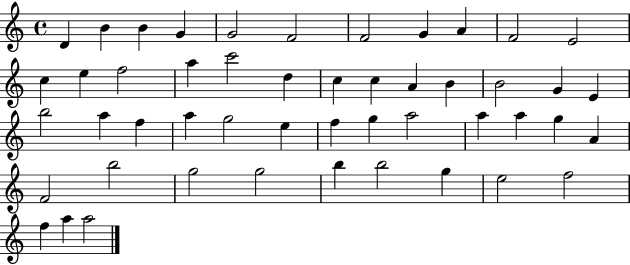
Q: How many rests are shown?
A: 0